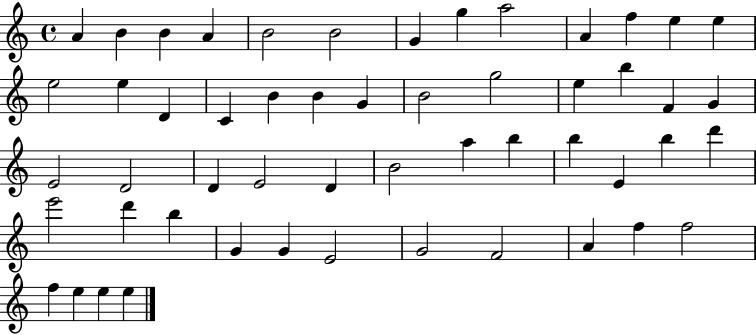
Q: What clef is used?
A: treble